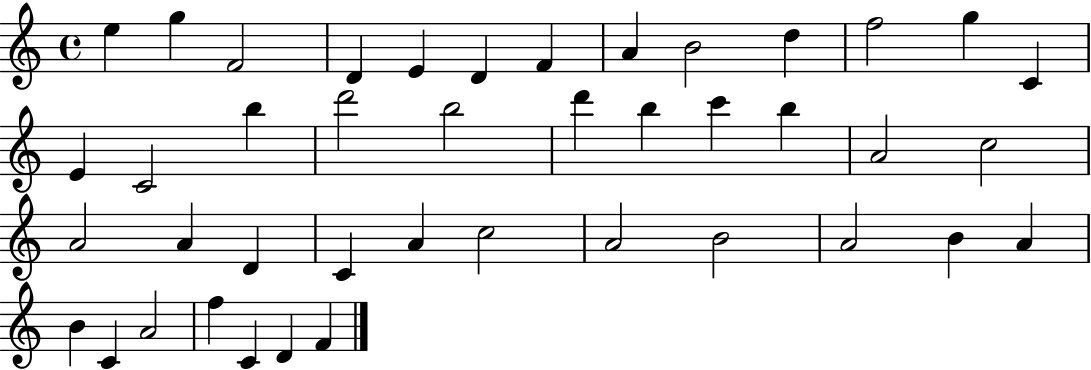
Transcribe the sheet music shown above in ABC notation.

X:1
T:
M:C
L:1/8
K:C
e2 g2 F4 | D2 E2 D2 F2 | A2 B4 d2 | f4 g2 C2 |
E2 C4 b2 | d'4 b4 | d'2 b2 c'2 b2 | A4 c4 |
A4 A2 D2 | C2 A2 c4 | A4 B4 | A4 B2 A2 |
B2 C2 A4 | f2 C2 D2 F2 |]